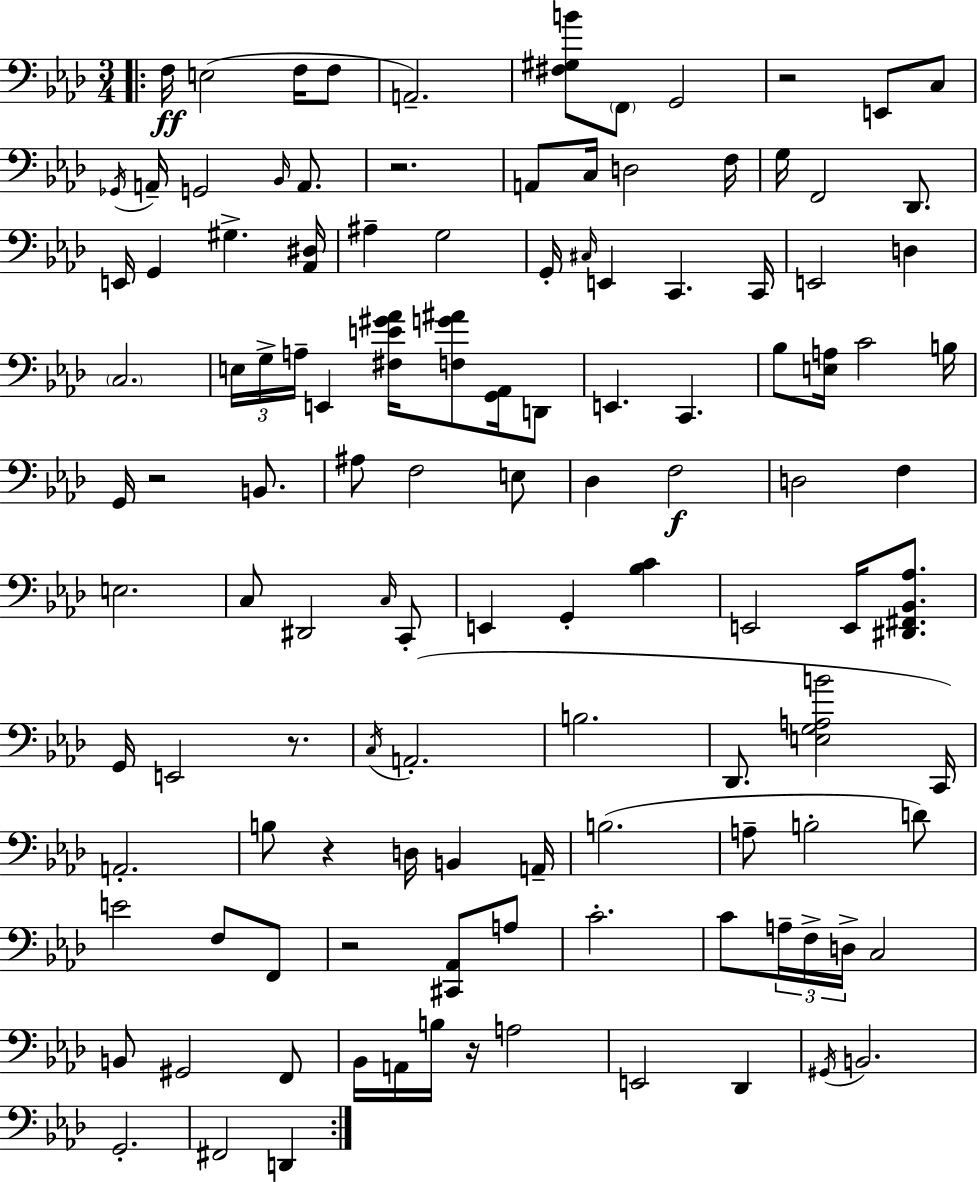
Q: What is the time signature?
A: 3/4